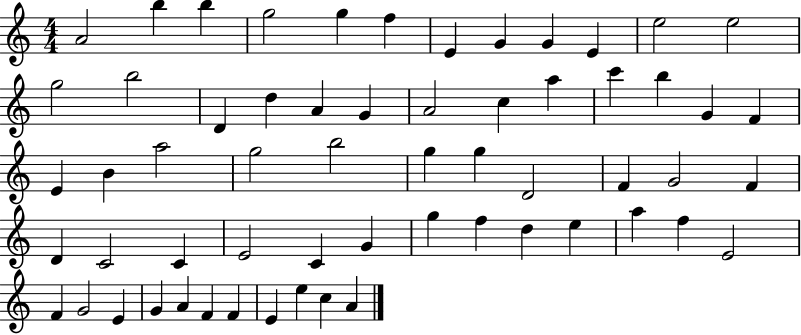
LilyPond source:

{
  \clef treble
  \numericTimeSignature
  \time 4/4
  \key c \major
  a'2 b''4 b''4 | g''2 g''4 f''4 | e'4 g'4 g'4 e'4 | e''2 e''2 | \break g''2 b''2 | d'4 d''4 a'4 g'4 | a'2 c''4 a''4 | c'''4 b''4 g'4 f'4 | \break e'4 b'4 a''2 | g''2 b''2 | g''4 g''4 d'2 | f'4 g'2 f'4 | \break d'4 c'2 c'4 | e'2 c'4 g'4 | g''4 f''4 d''4 e''4 | a''4 f''4 e'2 | \break f'4 g'2 e'4 | g'4 a'4 f'4 f'4 | e'4 e''4 c''4 a'4 | \bar "|."
}